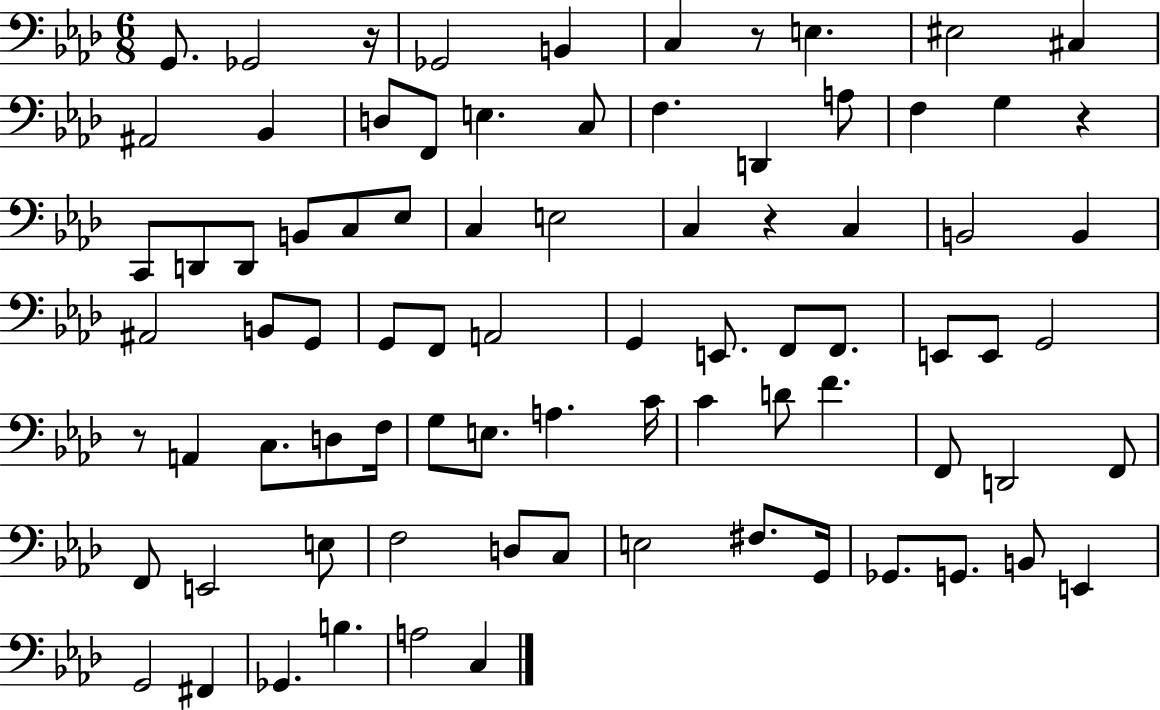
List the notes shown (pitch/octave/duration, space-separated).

G2/e. Gb2/h R/s Gb2/h B2/q C3/q R/e E3/q. E#3/h C#3/q A#2/h Bb2/q D3/e F2/e E3/q. C3/e F3/q. D2/q A3/e F3/q G3/q R/q C2/e D2/e D2/e B2/e C3/e Eb3/e C3/q E3/h C3/q R/q C3/q B2/h B2/q A#2/h B2/e G2/e G2/e F2/e A2/h G2/q E2/e. F2/e F2/e. E2/e E2/e G2/h R/e A2/q C3/e. D3/e F3/s G3/e E3/e. A3/q. C4/s C4/q D4/e F4/q. F2/e D2/h F2/e F2/e E2/h E3/e F3/h D3/e C3/e E3/h F#3/e. G2/s Gb2/e. G2/e. B2/e E2/q G2/h F#2/q Gb2/q. B3/q. A3/h C3/q